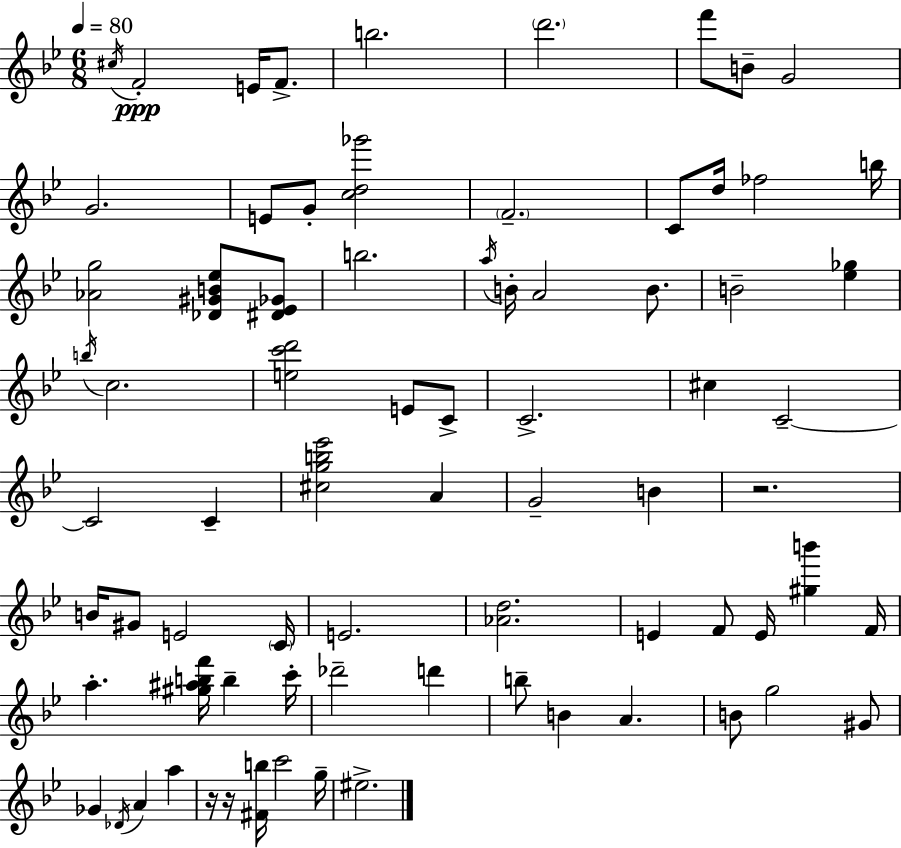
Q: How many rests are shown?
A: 3